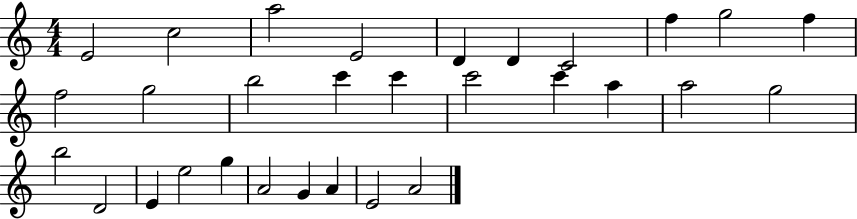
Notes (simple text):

E4/h C5/h A5/h E4/h D4/q D4/q C4/h F5/q G5/h F5/q F5/h G5/h B5/h C6/q C6/q C6/h C6/q A5/q A5/h G5/h B5/h D4/h E4/q E5/h G5/q A4/h G4/q A4/q E4/h A4/h